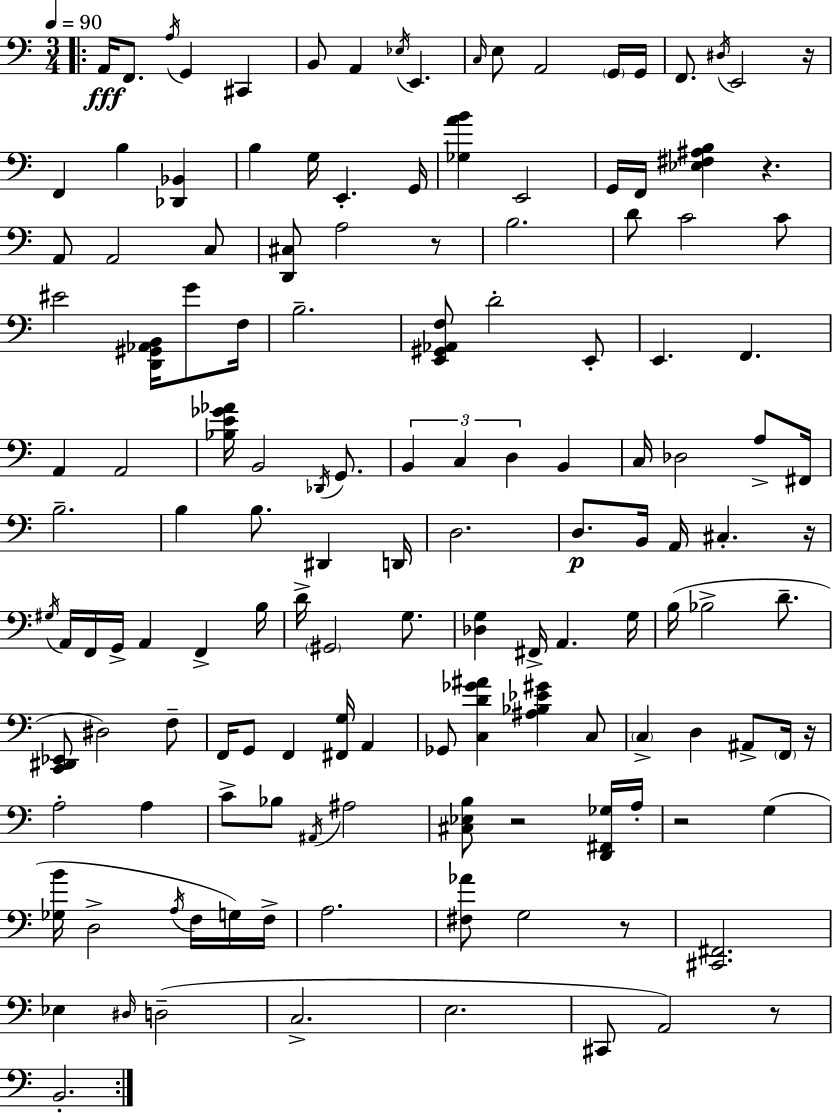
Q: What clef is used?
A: bass